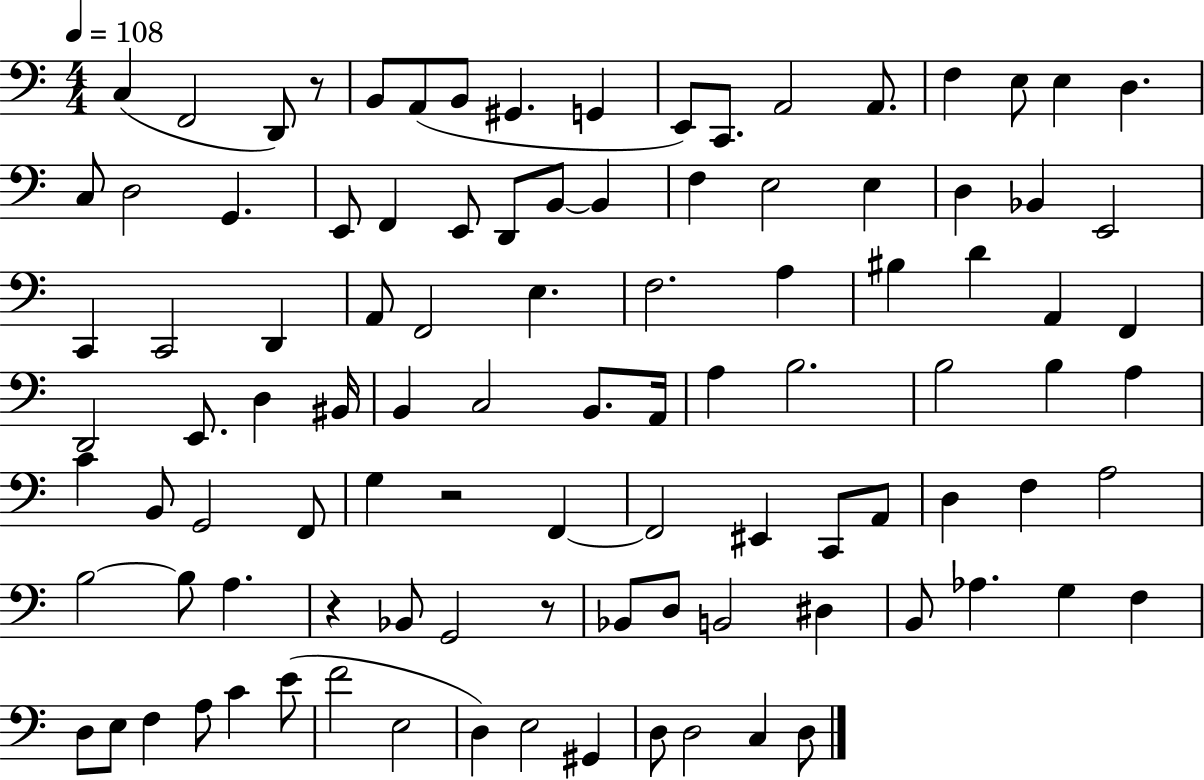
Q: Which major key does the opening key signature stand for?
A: C major